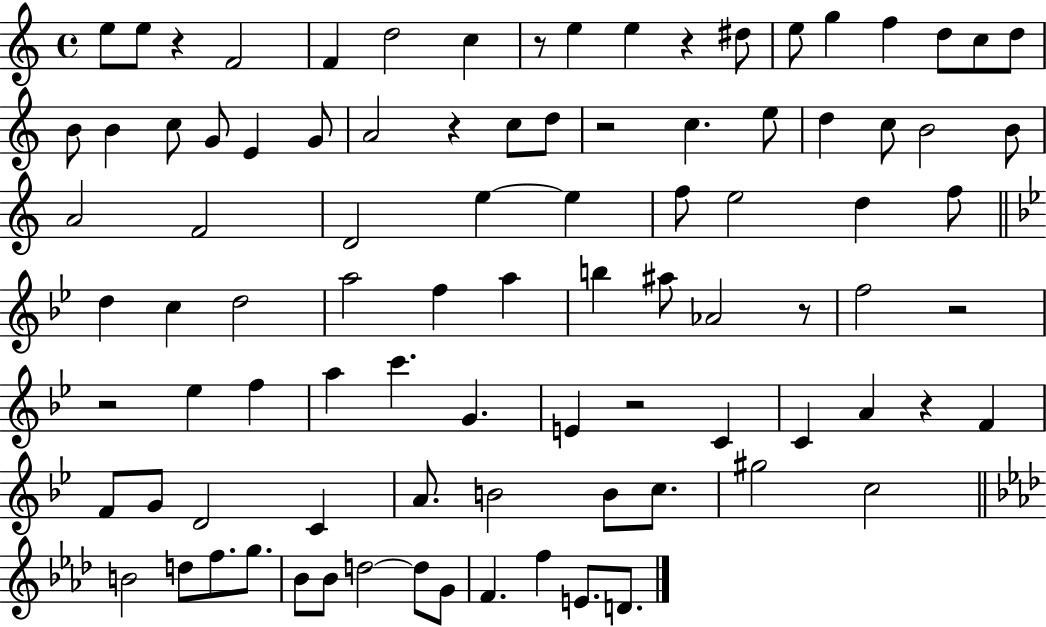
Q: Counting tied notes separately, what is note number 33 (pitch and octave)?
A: D4